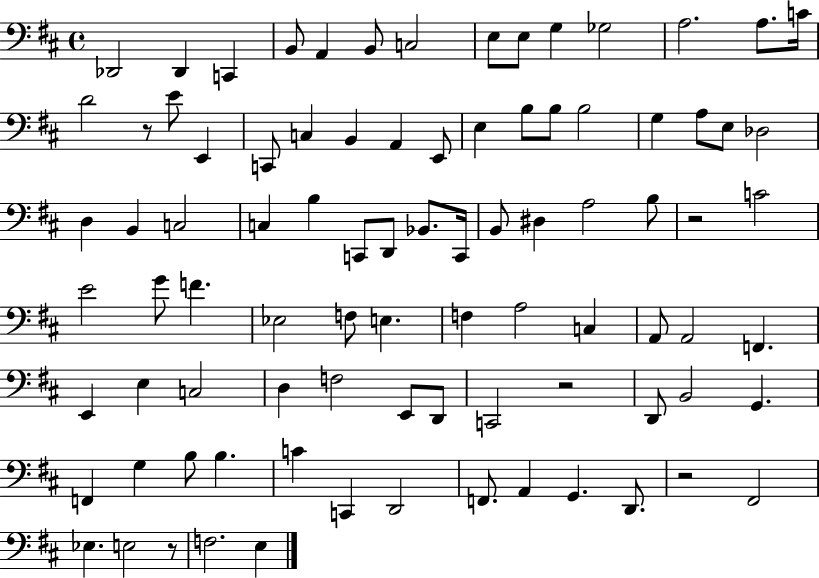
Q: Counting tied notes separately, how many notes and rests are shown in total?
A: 88